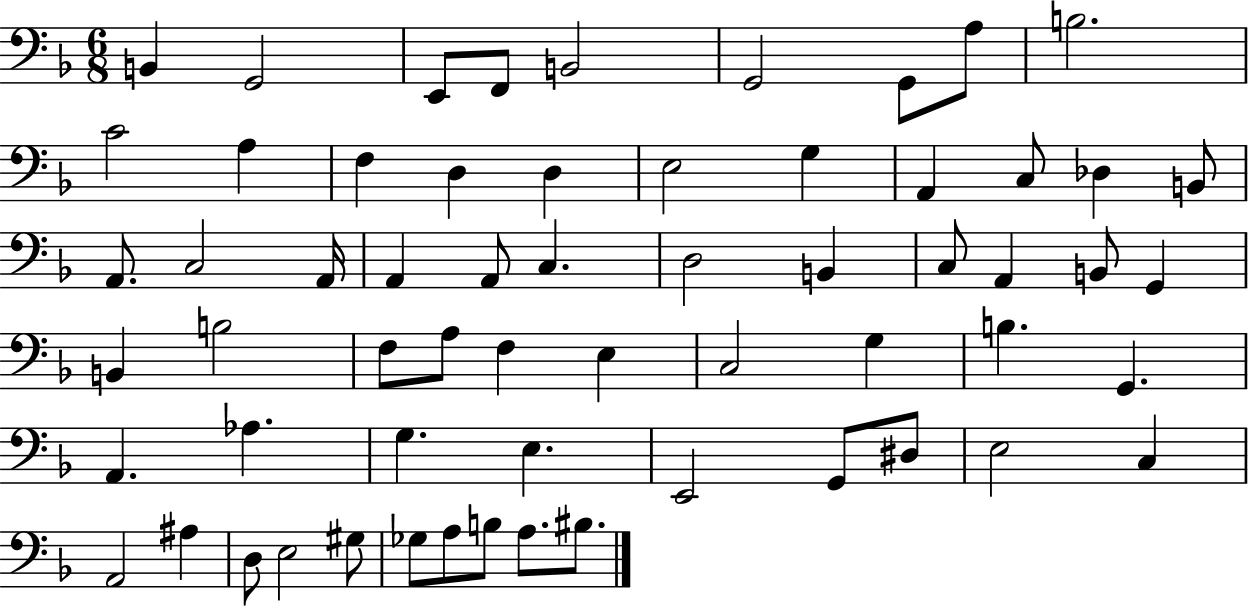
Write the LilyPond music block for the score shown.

{
  \clef bass
  \numericTimeSignature
  \time 6/8
  \key f \major
  b,4 g,2 | e,8 f,8 b,2 | g,2 g,8 a8 | b2. | \break c'2 a4 | f4 d4 d4 | e2 g4 | a,4 c8 des4 b,8 | \break a,8. c2 a,16 | a,4 a,8 c4. | d2 b,4 | c8 a,4 b,8 g,4 | \break b,4 b2 | f8 a8 f4 e4 | c2 g4 | b4. g,4. | \break a,4. aes4. | g4. e4. | e,2 g,8 dis8 | e2 c4 | \break a,2 ais4 | d8 e2 gis8 | ges8 a8 b8 a8. bis8. | \bar "|."
}